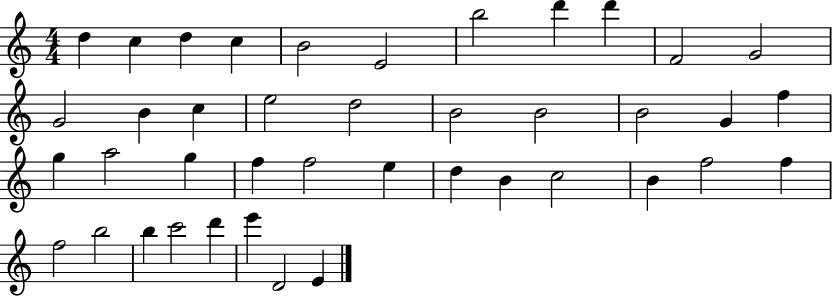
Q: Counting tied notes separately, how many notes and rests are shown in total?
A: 41